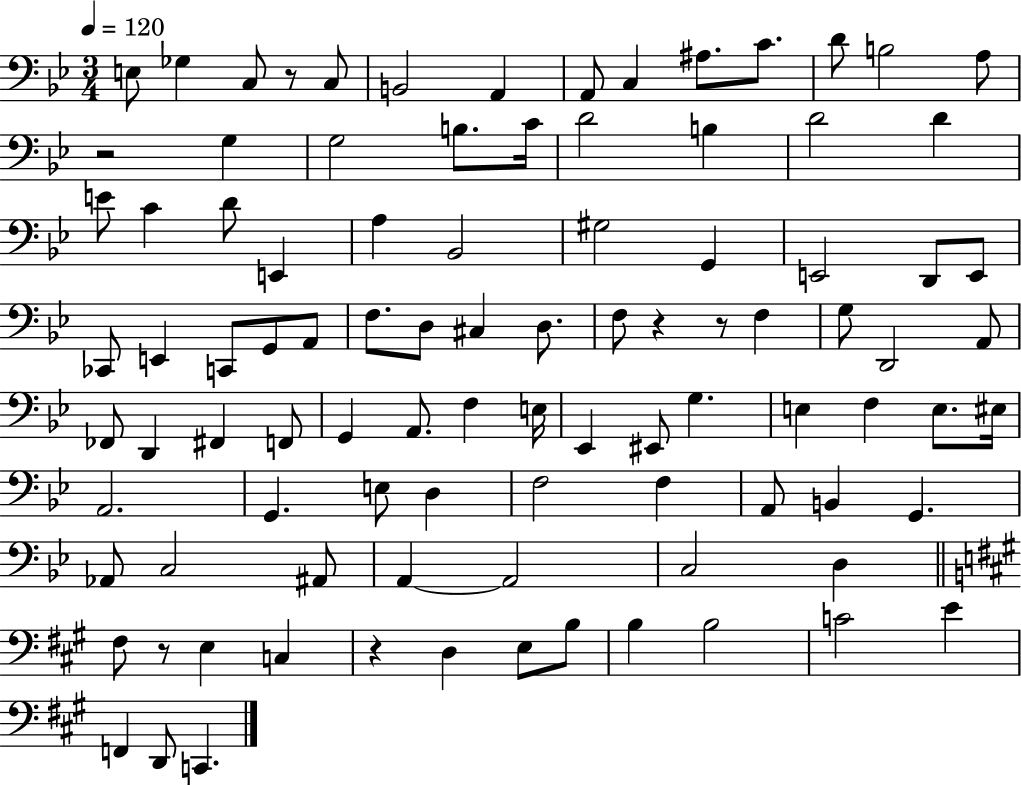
E3/e Gb3/q C3/e R/e C3/e B2/h A2/q A2/e C3/q A#3/e. C4/e. D4/e B3/h A3/e R/h G3/q G3/h B3/e. C4/s D4/h B3/q D4/h D4/q E4/e C4/q D4/e E2/q A3/q Bb2/h G#3/h G2/q E2/h D2/e E2/e Cb2/e E2/q C2/e G2/e A2/e F3/e. D3/e C#3/q D3/e. F3/e R/q R/e F3/q G3/e D2/h A2/e Fb2/e D2/q F#2/q F2/e G2/q A2/e. F3/q E3/s Eb2/q E#2/e G3/q. E3/q F3/q E3/e. E#3/s A2/h. G2/q. E3/e D3/q F3/h F3/q A2/e B2/q G2/q. Ab2/e C3/h A#2/e A2/q A2/h C3/h D3/q F#3/e R/e E3/q C3/q R/q D3/q E3/e B3/e B3/q B3/h C4/h E4/q F2/q D2/e C2/q.